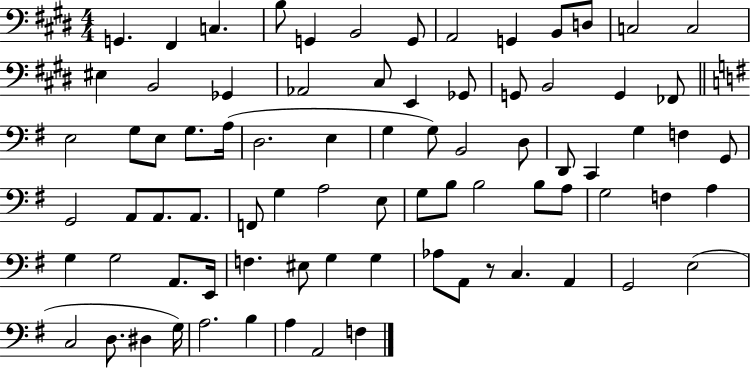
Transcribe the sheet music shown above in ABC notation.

X:1
T:
M:4/4
L:1/8
K:E clef=bass
=G,,3 F,,2 =C,3 | B, =G,,2 B,,4 =G,, | A,,4 =G,,2 B,, =D, | =C,4 =C,4 |
^E,2 B,,4 _G,,2 | _A,,4 C, E,,2 _G,, | =G,, B,,4 =G,,2 _F,, ||
K:G clef=bass
E,4 G, E, G,3/2 (A,/2 | D,6 E,2 | G,2 G,) B,,4 D, | D,, C,,2 G,2 =F,2 G,, |
G,,4 A,, A,,3/2 A,,3/2 | =F,, G,2 A,4 E, | G, B, B,4 B, A, | G,4 =F,2 A,2 |
G,2 G,4 A,,3/2 E,,/2 | =F,3 ^E, G,2 G,2 | _A, =A,, z C,3 =A,,2 | G,,4 (E,4 |
C,4 D,3/2 ^D,2 G,/2) | A,6 B,2 | A,2 A,,4 =F,2 |]